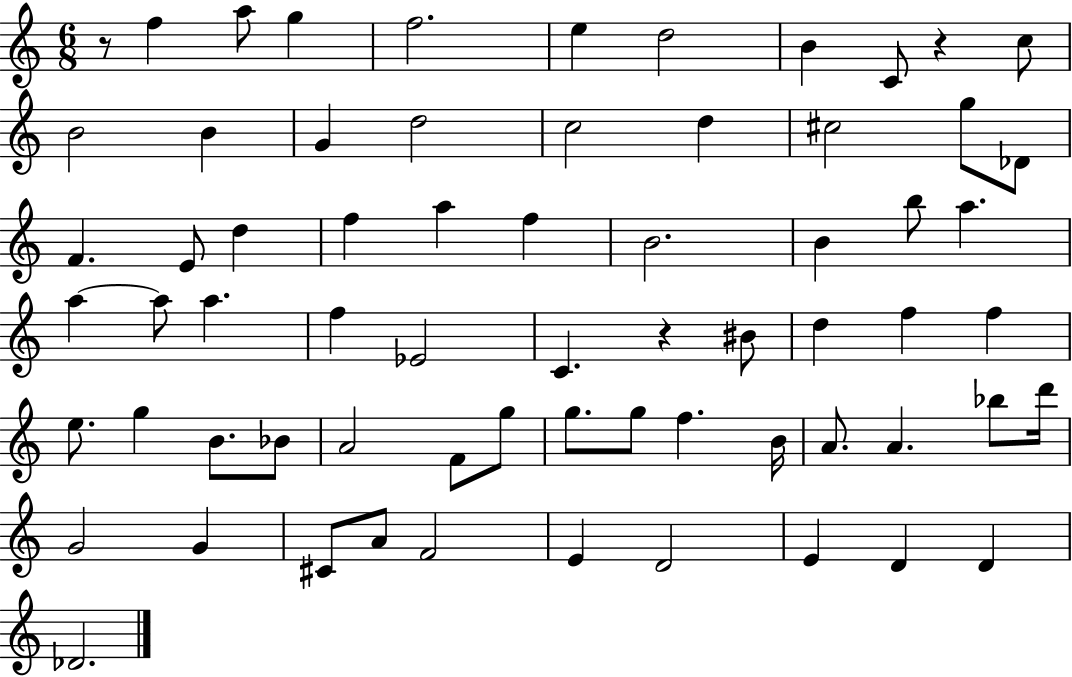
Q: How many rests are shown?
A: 3